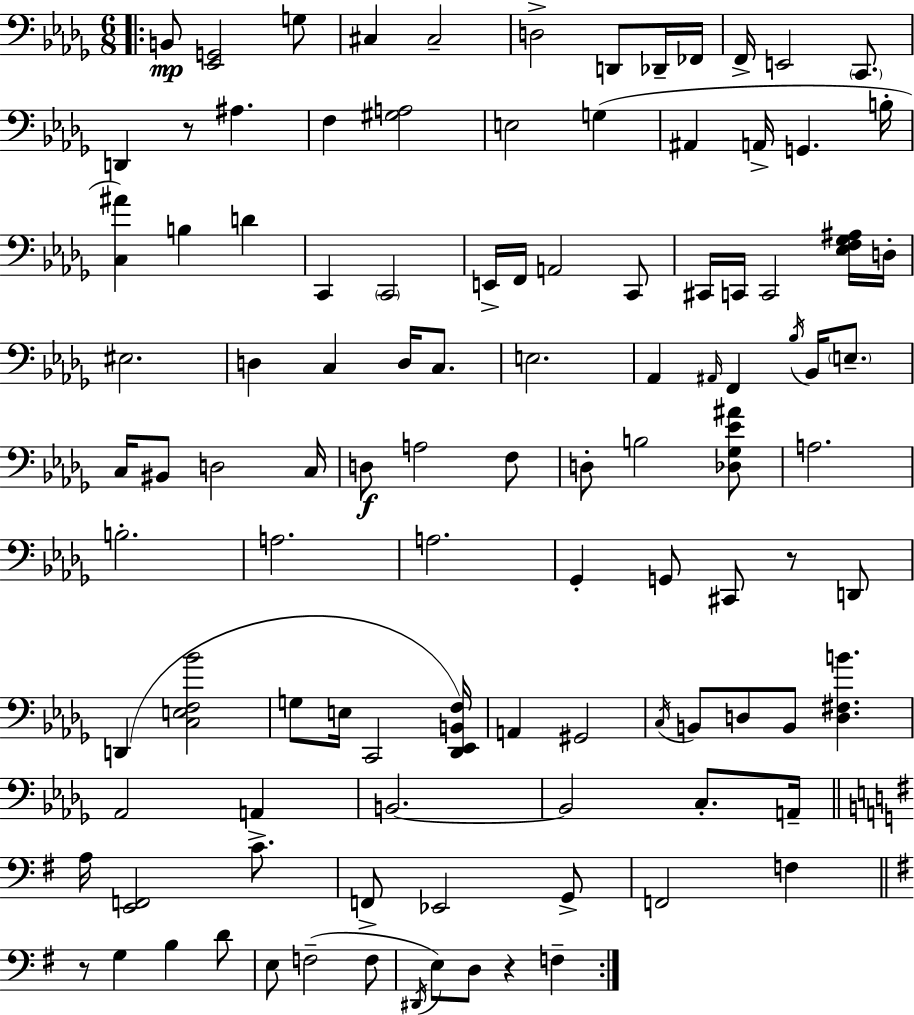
B2/e [Eb2,G2]/h G3/e C#3/q C#3/h D3/h D2/e Db2/s Fb2/s F2/s E2/h C2/e. D2/q R/e A#3/q. F3/q [G#3,A3]/h E3/h G3/q A#2/q A2/s G2/q. B3/s [C3,A#4]/q B3/q D4/q C2/q C2/h E2/s F2/s A2/h C2/e C#2/s C2/s C2/h [Eb3,F3,Gb3,A#3]/s D3/s E#3/h. D3/q C3/q D3/s C3/e. E3/h. Ab2/q {A#2/s} F2/q {Bb3/s} Bb2/s E3/e. C3/s B#2/e D3/h C3/s D3/e A3/h F3/e D3/e B3/h [Db3,Gb3,Eb4,A#4]/e A3/h. B3/h. A3/h. A3/h. Gb2/q G2/e C#2/e R/e D2/e D2/q [C3,E3,F3,Bb4]/h G3/e E3/s C2/h [Db2,Eb2,B2,F3]/s A2/q G#2/h {C3/s} B2/e D3/e B2/e [D3,F#3,B4]/q. Ab2/h A2/q B2/h. B2/h C3/e. A2/s A3/s [E2,F2]/h C4/e. F2/e Eb2/h G2/e F2/h F3/q R/e G3/q B3/q D4/e E3/e F3/h F3/e {D#2/s} E3/e D3/e R/q F3/q